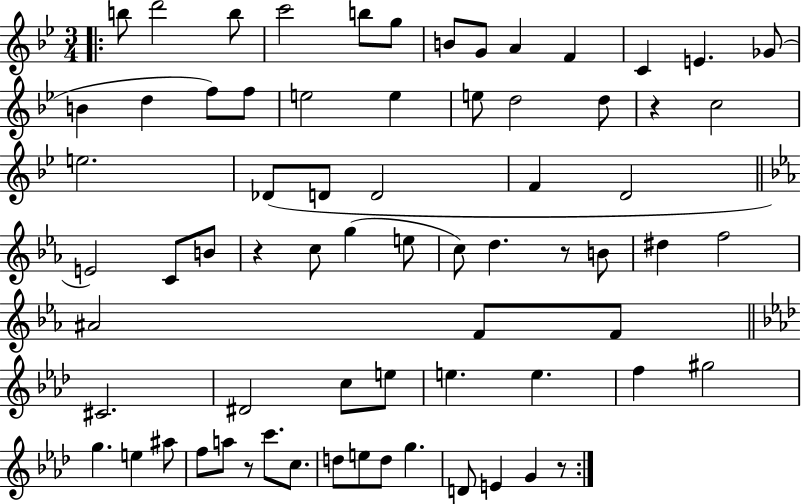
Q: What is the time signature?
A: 3/4